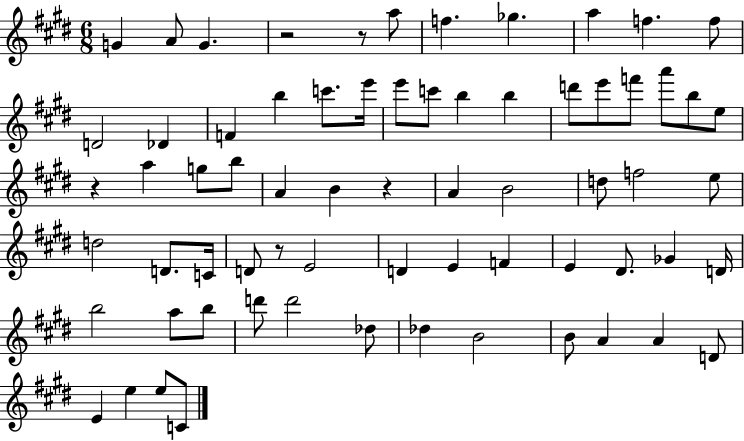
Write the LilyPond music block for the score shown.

{
  \clef treble
  \numericTimeSignature
  \time 6/8
  \key e \major
  g'4 a'8 g'4. | r2 r8 a''8 | f''4. ges''4. | a''4 f''4. f''8 | \break d'2 des'4 | f'4 b''4 c'''8. e'''16 | e'''8 c'''8 b''4 b''4 | d'''8 e'''8 f'''8 a'''8 b''8 e''8 | \break r4 a''4 g''8 b''8 | a'4 b'4 r4 | a'4 b'2 | d''8 f''2 e''8 | \break d''2 d'8. c'16 | d'8 r8 e'2 | d'4 e'4 f'4 | e'4 dis'8. ges'4 d'16 | \break b''2 a''8 b''8 | d'''8 d'''2 des''8 | des''4 b'2 | b'8 a'4 a'4 d'8 | \break e'4 e''4 e''8 c'8 | \bar "|."
}